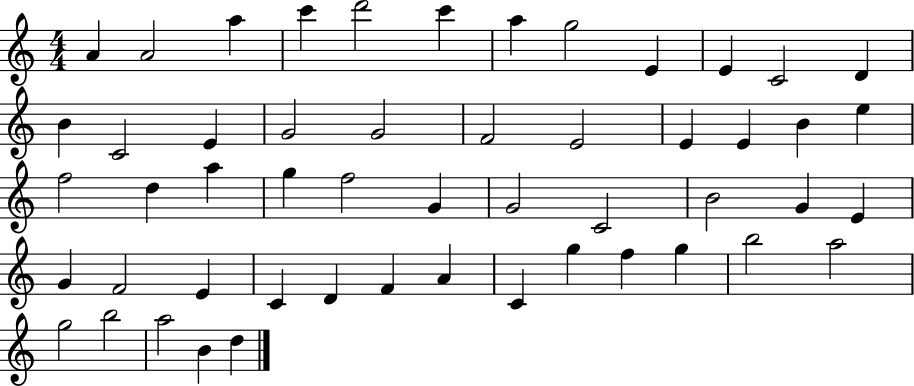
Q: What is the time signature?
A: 4/4